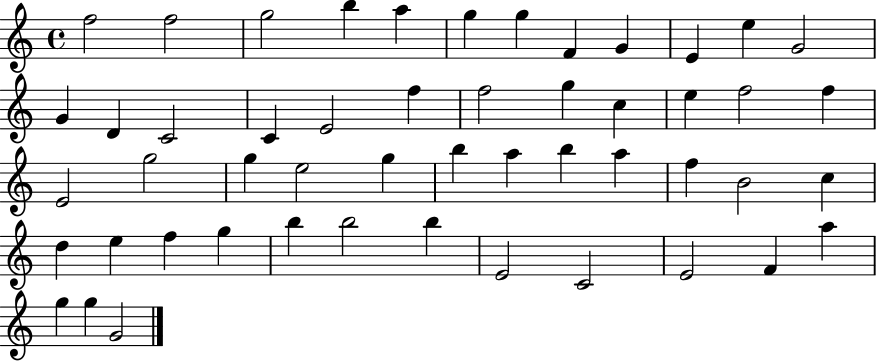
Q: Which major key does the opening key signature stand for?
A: C major